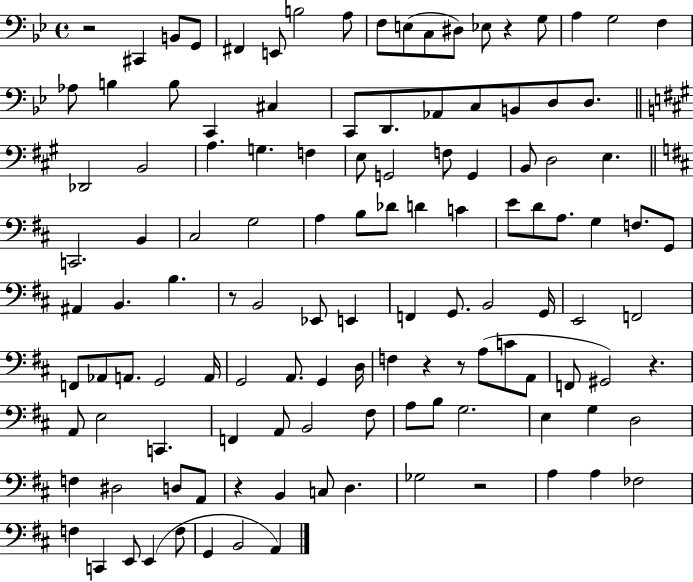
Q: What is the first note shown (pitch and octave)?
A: C#2